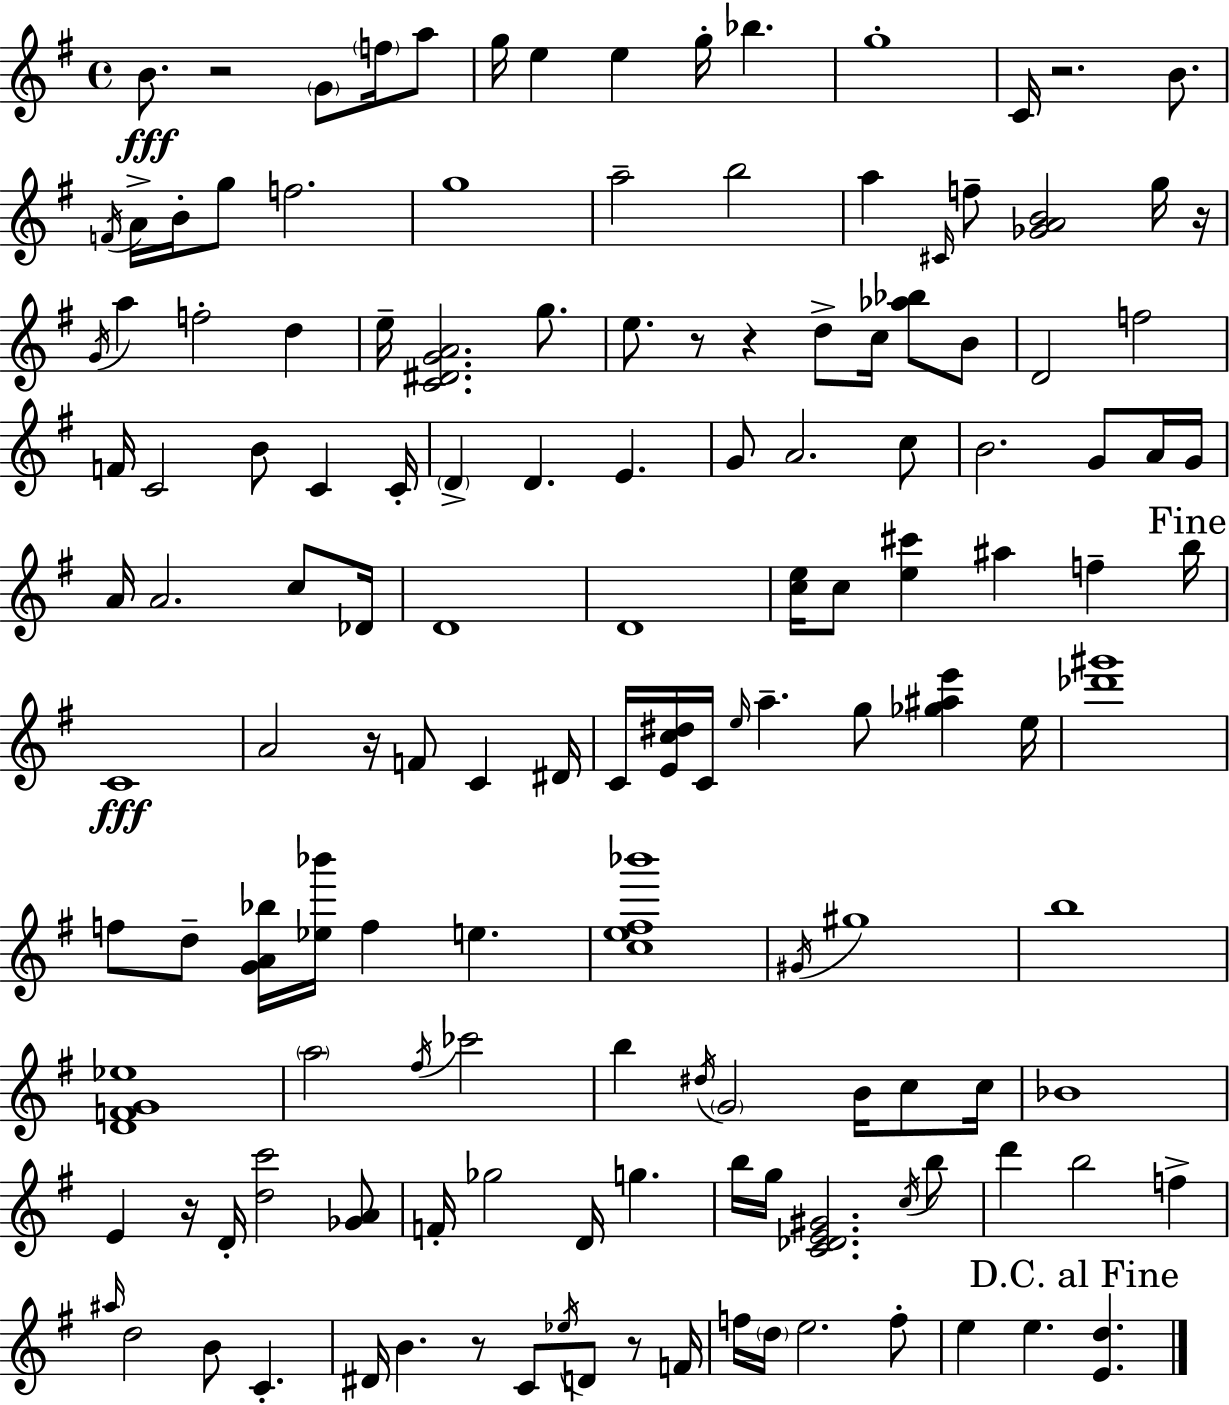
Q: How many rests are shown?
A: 9